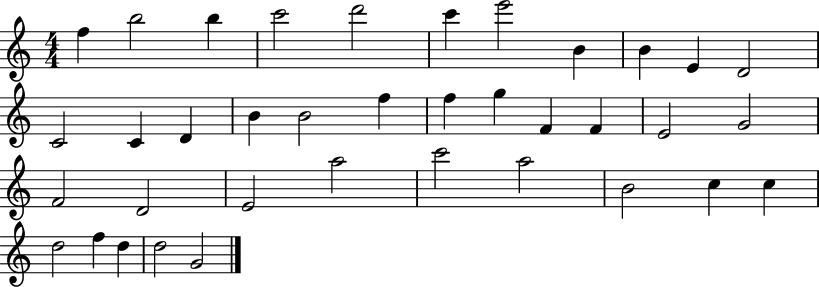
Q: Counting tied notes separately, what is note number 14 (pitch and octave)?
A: D4